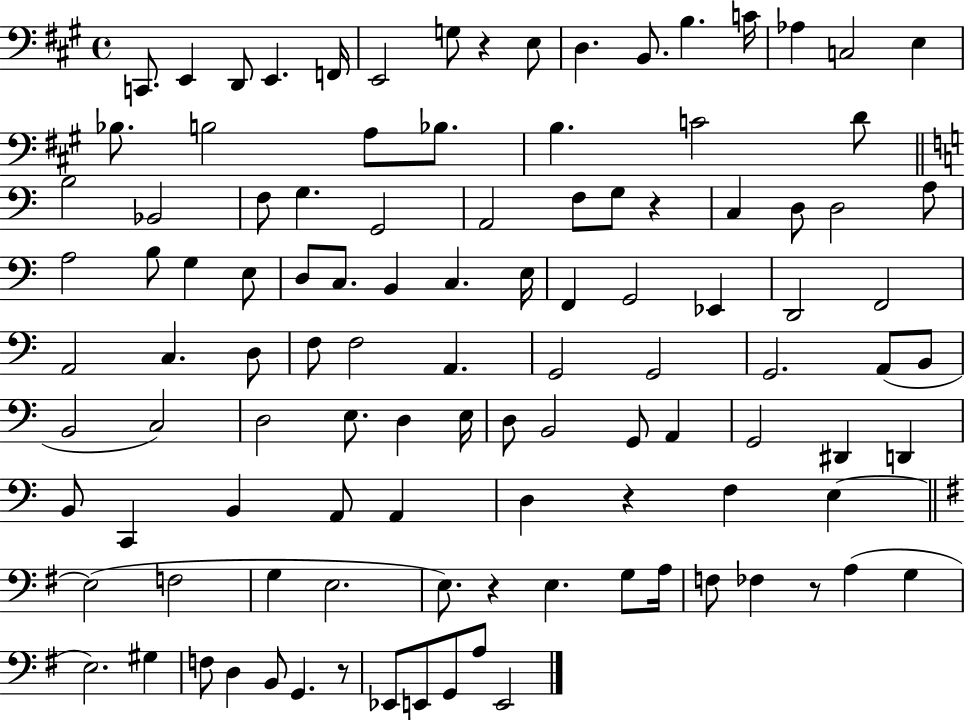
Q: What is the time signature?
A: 4/4